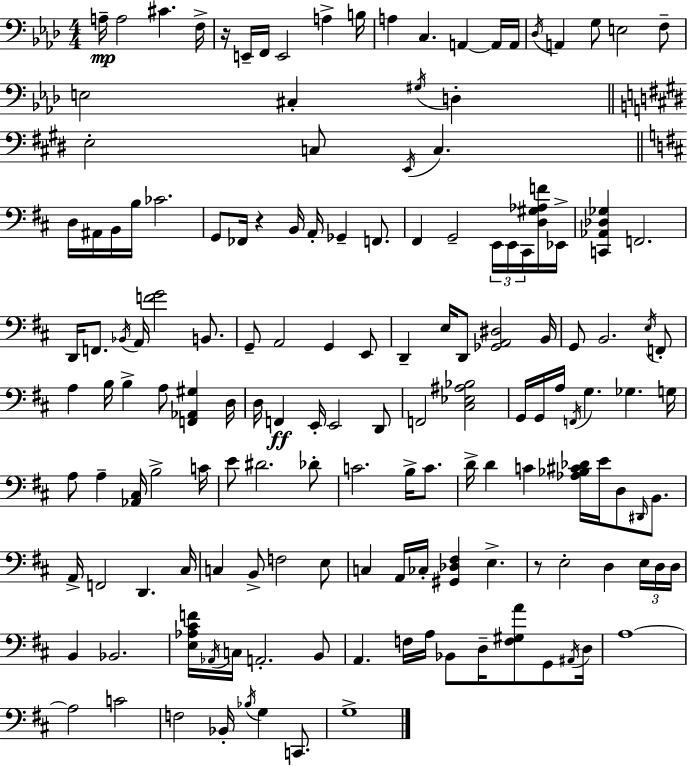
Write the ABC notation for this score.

X:1
T:
M:4/4
L:1/8
K:Ab clef=bass
!mp!!tenuto!=A,/2 =A,4 ^C3 !accent!F,/2 | z/2 !tenuto!=E,,/2 F,,/2 =E,,4 !accent!=A,2 =B,/2 | =A,2 C,3 =A,,2- =A,,/2 =A,,/2 | {/D,/2} =A,,2 G, =E,4 !tenuto!F, |
=E,4 .^C,2 {/^G,/2} .=D,2 ||
K:E clef=bass
.E,4 =C, {/E,,/2} =C,3 ||
K:D clef=bass
D,/2 ^A,,/2 B,,/2 B,/2 _C6 | G,, _F,,/2 z2 B,,/2 .A,,/2 !tenuto!_G,,2 =F,,3/2 | F,,2 !tenuto!G,,4 (3E,,/2 E,,/2 C,,/2 [D,^G,_A,=F]/2 !accent!_E,,/2 | [=C,,_A,,_D,_G,]2 =F,,6 |
D,,/2 =F,,3/2 {/_B,,/2} A,,/2 [=FG]4 =B,,3/2 | !tenuto!G,, A,,4 G,,2 E,, | !tenuto!D,,2 E,/2 D,, [_G,,A,,^D,]4 B,,/2 | G,, B,,6 {/E,/2} .=F,, |
A,2 B,/2 !accent!B,2 A, [=F,,_A,,^G,]2 D,/2 | D,/2 !ff!=F,,2 .E,,/2 E,,4 D,, | =F,,4 [C,_E,^A,_B,]4 | G,,/2 G,,/2 A,/2 {/=F,,/2} G,3 _G,3 =G,/2 |
A, !tenuto!A,2 [_A,,C,]/2 !accent!B,4 =C/2 | E ^D6 ._D | =C6 !accent!B,/2 =C3/2 | !accent!D/2 D2 =C2 [_A,_B,^C_D]/2 E/2 =D, {^D,,/2} =B,,3/2 |
!accent!A,,/2 =F,,4 D,,3 C,/2 | =C,2 !accent!B,, =F,4 E, | =C,2 A,,/2 ._C,/2 [^G,,_D,F,]2 !accent!E,3 | z .E,4 D,2 (3E,/2 D,/2 D,/2 |
B,,2 _B,,6 | [E,_A,C=F]/2 {/_A,,/2} =C,/2 .=A,,6 B,, | A,,3 =F,/2 A,/2 _B,, !tenuto!D,/2 [=F,^G,A] =G,, {/^A,,/2} D,/2 | A,8- |
A,4 =C4 | =F,4 ._B,,/2 {/_B,/2} G,2 =C,,3/2 | !accent!G,8 |]